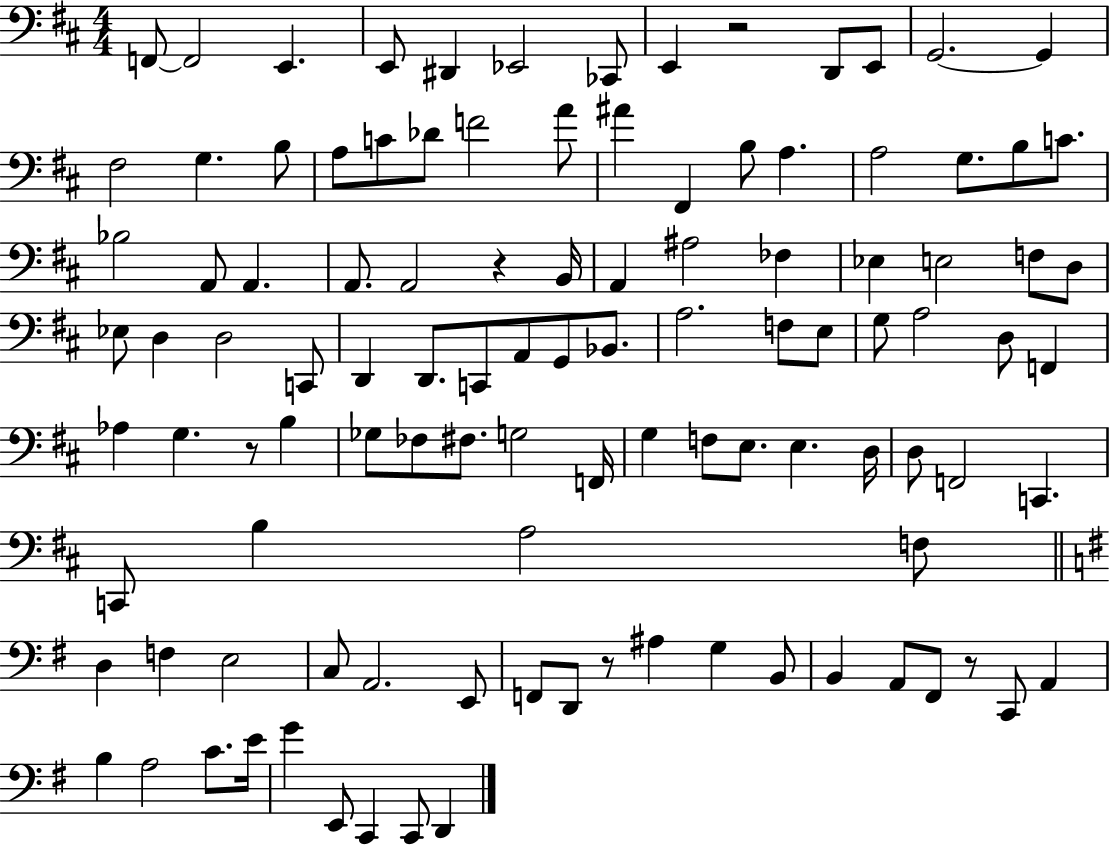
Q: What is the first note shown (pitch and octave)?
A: F2